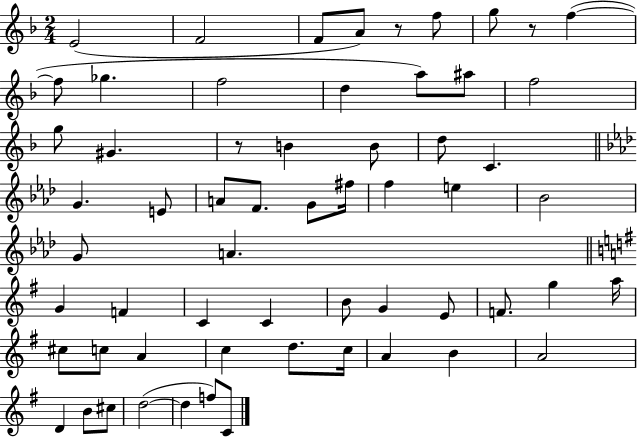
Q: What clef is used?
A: treble